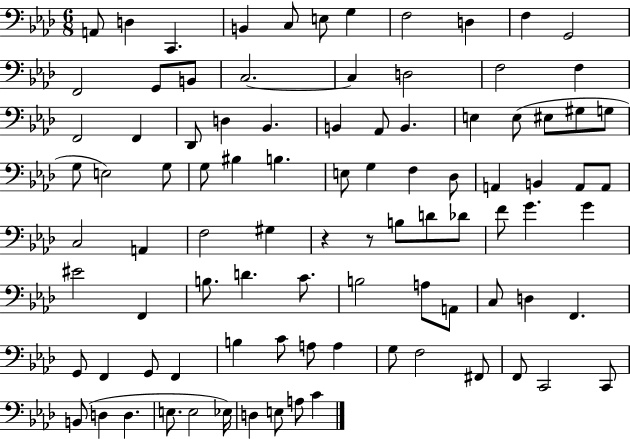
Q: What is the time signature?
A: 6/8